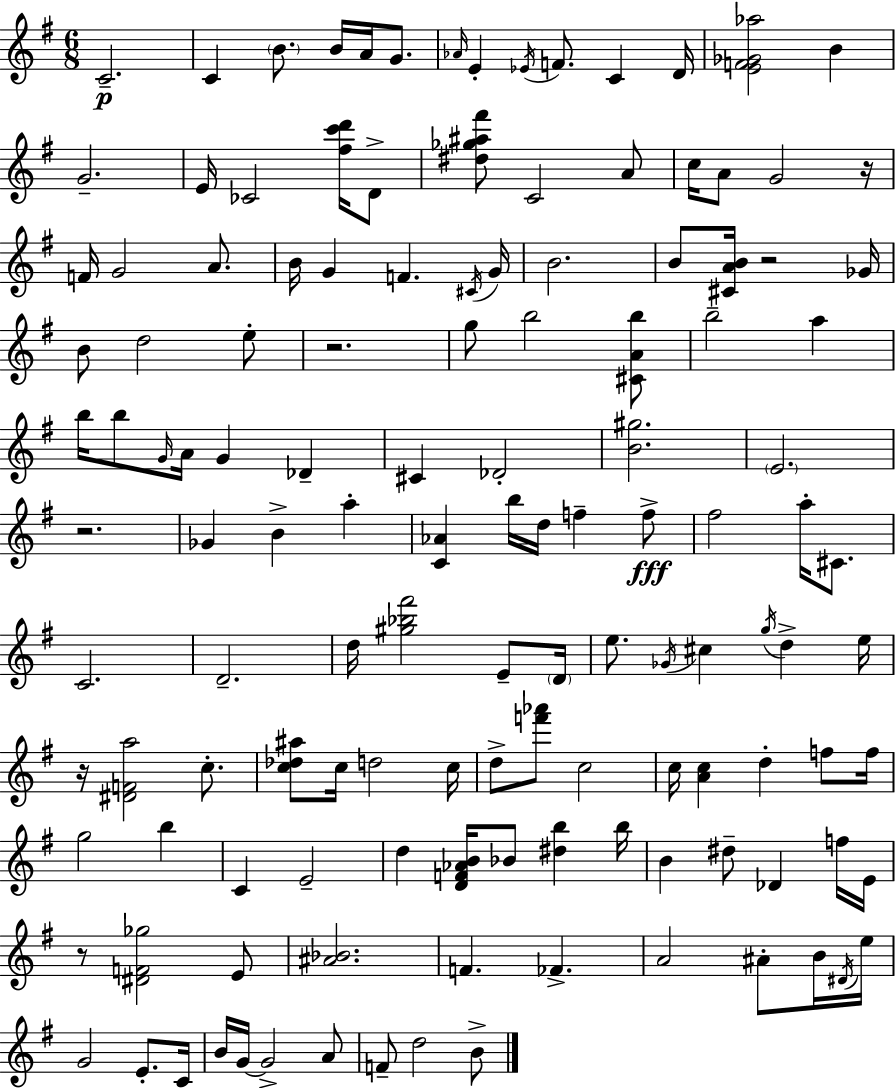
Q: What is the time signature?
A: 6/8